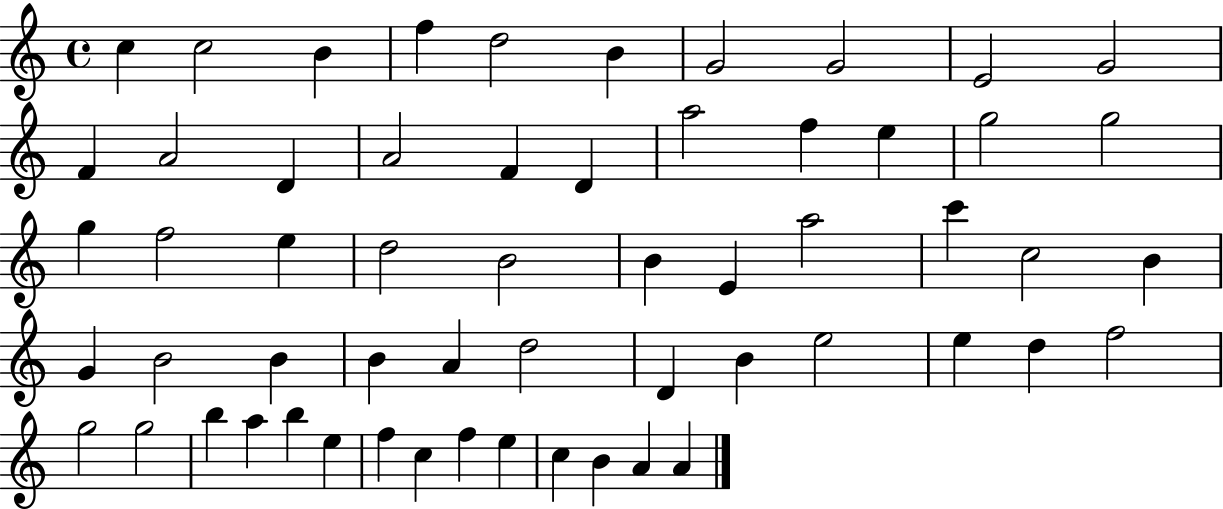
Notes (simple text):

C5/q C5/h B4/q F5/q D5/h B4/q G4/h G4/h E4/h G4/h F4/q A4/h D4/q A4/h F4/q D4/q A5/h F5/q E5/q G5/h G5/h G5/q F5/h E5/q D5/h B4/h B4/q E4/q A5/h C6/q C5/h B4/q G4/q B4/h B4/q B4/q A4/q D5/h D4/q B4/q E5/h E5/q D5/q F5/h G5/h G5/h B5/q A5/q B5/q E5/q F5/q C5/q F5/q E5/q C5/q B4/q A4/q A4/q